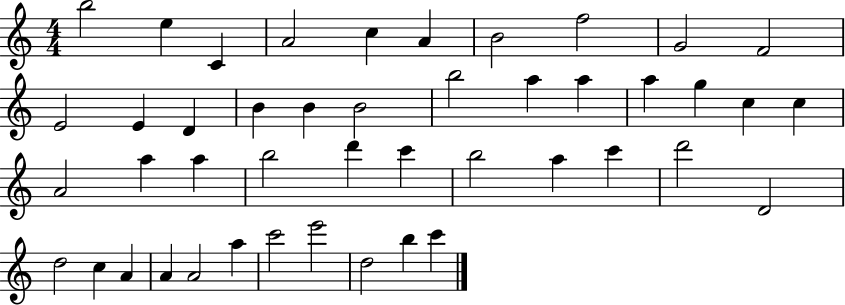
B5/h E5/q C4/q A4/h C5/q A4/q B4/h F5/h G4/h F4/h E4/h E4/q D4/q B4/q B4/q B4/h B5/h A5/q A5/q A5/q G5/q C5/q C5/q A4/h A5/q A5/q B5/h D6/q C6/q B5/h A5/q C6/q D6/h D4/h D5/h C5/q A4/q A4/q A4/h A5/q C6/h E6/h D5/h B5/q C6/q